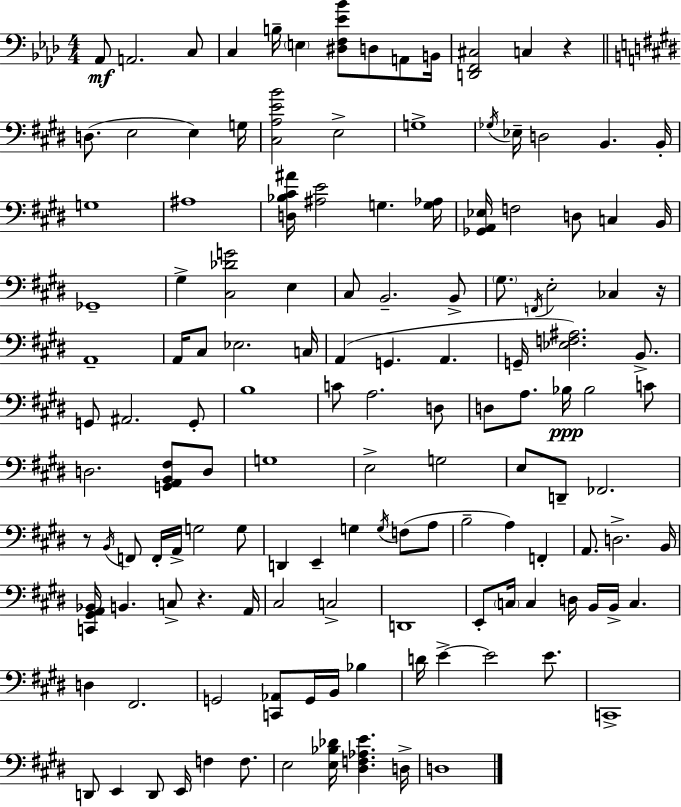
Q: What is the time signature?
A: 4/4